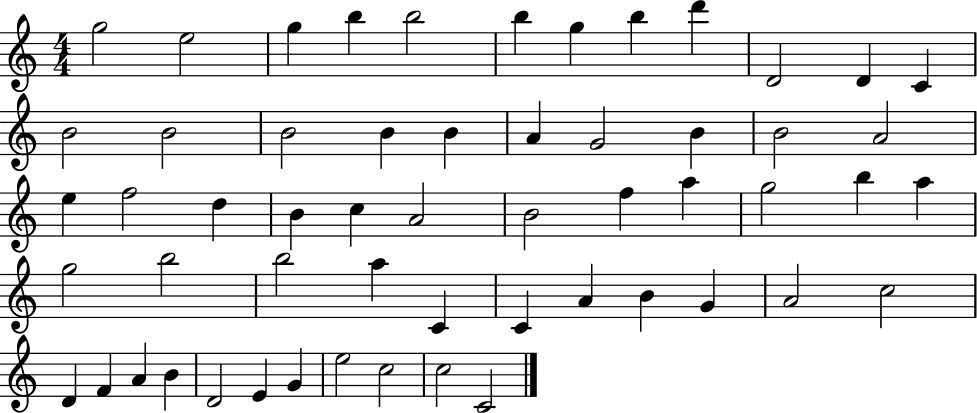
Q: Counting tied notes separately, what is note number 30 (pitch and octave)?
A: F5